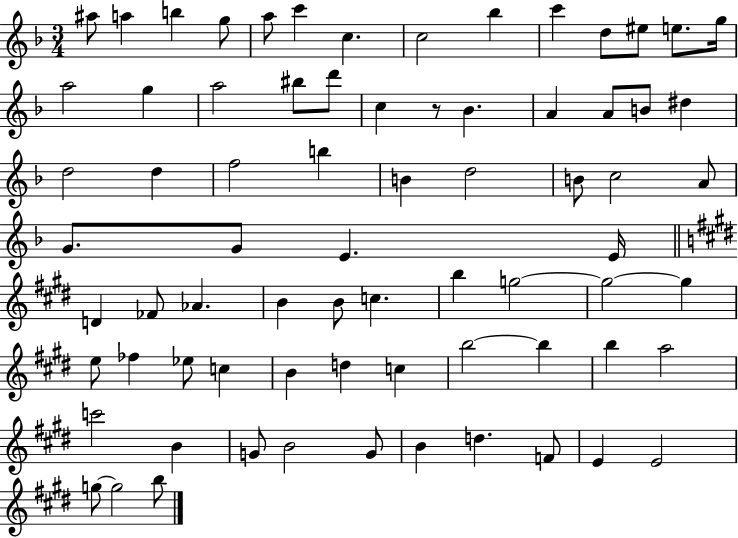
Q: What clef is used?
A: treble